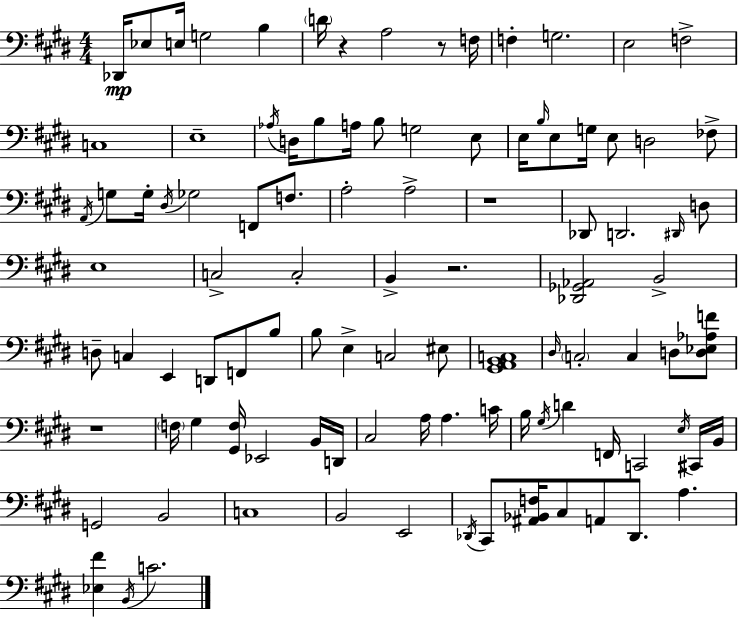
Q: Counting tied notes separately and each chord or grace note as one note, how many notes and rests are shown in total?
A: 101